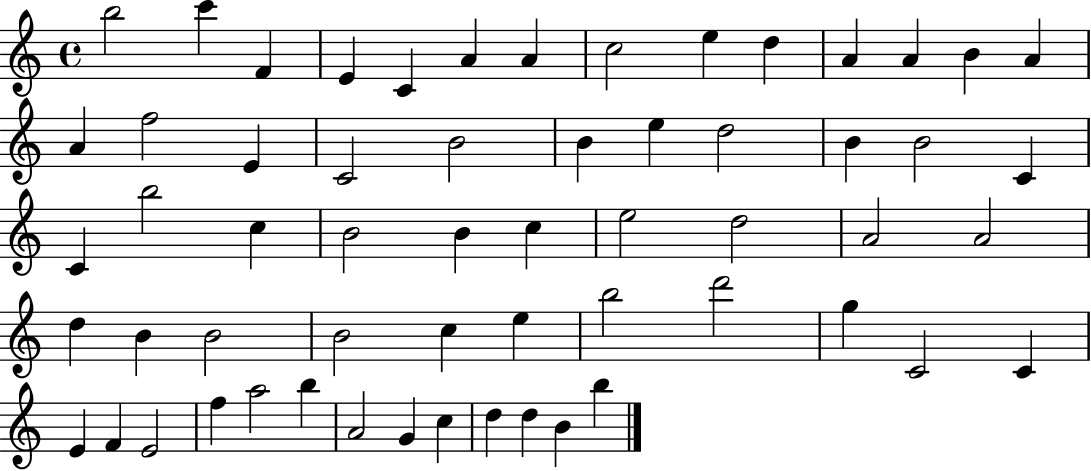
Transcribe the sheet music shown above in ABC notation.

X:1
T:
M:C
L:1/8
K:C
b4 c'2 F2 | E2 C2 A2 A2 | c4 e2 d2 | A2 A2 B2 A2 |
A2 f4 E2 | C4 B4 | B2 e2 d4 | B2 B4 C2 |
C2 b4 c2 | B4 B2 c2 | e4 d4 | A4 A4 |
d2 B2 B4 | B4 c2 e2 | b4 d'4 | g2 C4 C2 |
E2 F2 E4 | f2 a4 b2 | A4 G2 c2 | d2 d2 B2 b2 |]